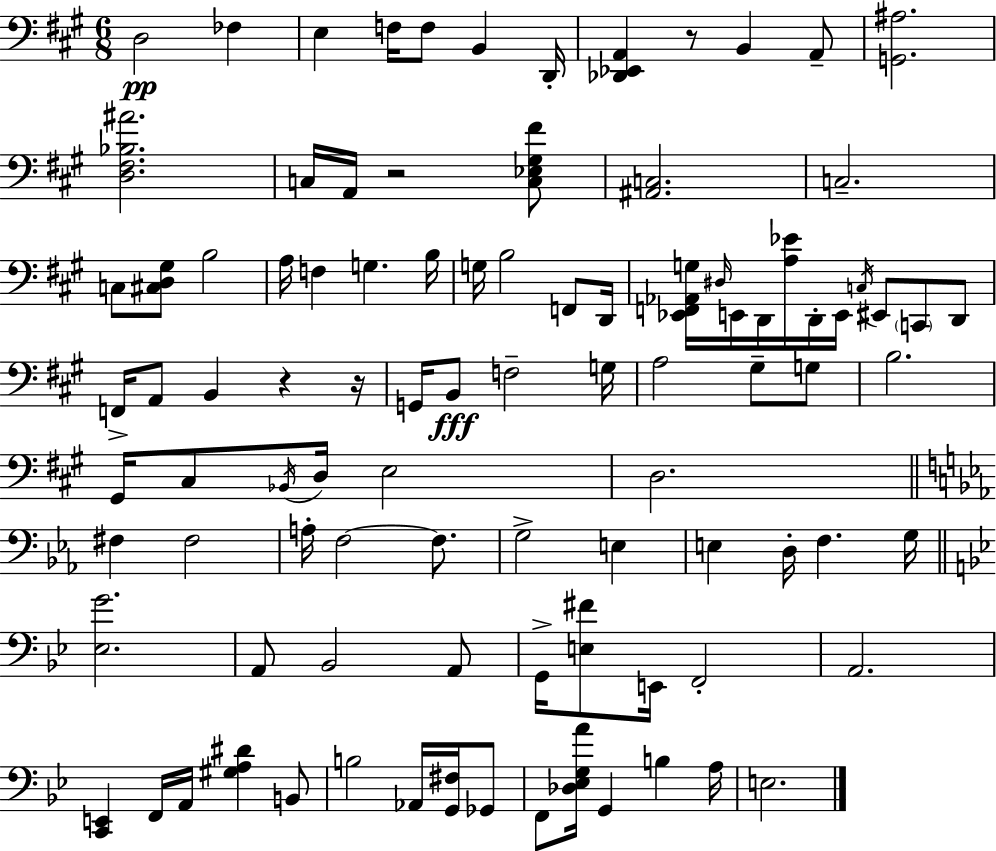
D3/h Fb3/q E3/q F3/s F3/e B2/q D2/s [Db2,Eb2,A2]/q R/e B2/q A2/e [G2,A#3]/h. [D3,F#3,Bb3,A#4]/h. C3/s A2/s R/h [C3,Eb3,G#3,F#4]/e [A#2,C3]/h. C3/h. C3/e [C#3,D3,G#3]/e B3/h A3/s F3/q G3/q. B3/s G3/s B3/h F2/e D2/s [Eb2,F2,Ab2,G3]/s {D#3/s} E2/s D2/s [A3,Eb4]/s D2/s E2/s {C3/s} E#2/e C2/e D2/e F2/s A2/e B2/q R/q R/s G2/s B2/e F3/h G3/s A3/h G#3/e G3/e B3/h. G#2/s C#3/e {Bb2/s} D3/s E3/h D3/h. F#3/q F#3/h A3/s F3/h F3/e. G3/h E3/q E3/q D3/s F3/q. G3/s [Eb3,G4]/h. A2/e Bb2/h A2/e G2/s [E3,F#4]/e E2/s F2/h A2/h. [C2,E2]/q F2/s A2/s [G#3,A3,D#4]/q B2/e B3/h Ab2/s [G2,F#3]/s Gb2/e F2/e [Db3,Eb3,G3,A4]/s G2/q B3/q A3/s E3/h.